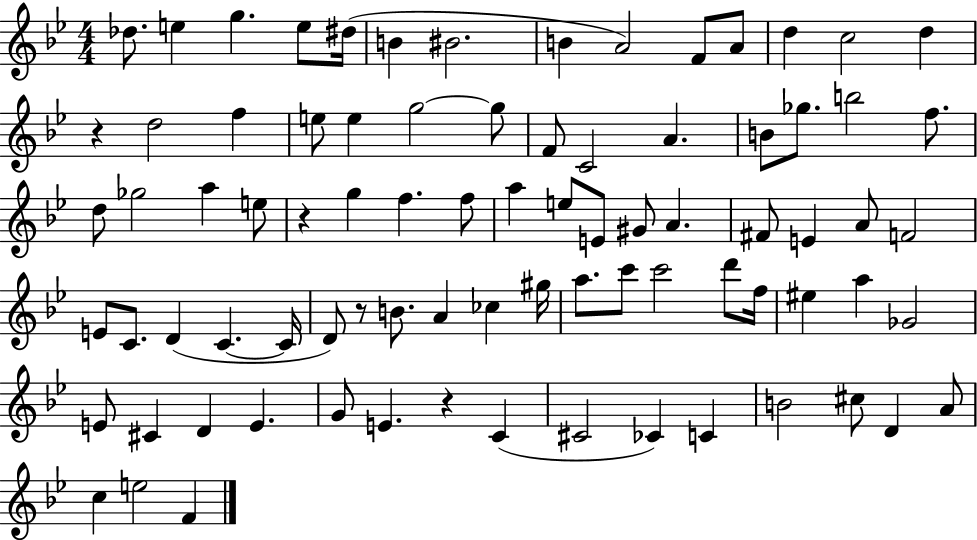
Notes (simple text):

Db5/e. E5/q G5/q. E5/e D#5/s B4/q B#4/h. B4/q A4/h F4/e A4/e D5/q C5/h D5/q R/q D5/h F5/q E5/e E5/q G5/h G5/e F4/e C4/h A4/q. B4/e Gb5/e. B5/h F5/e. D5/e Gb5/h A5/q E5/e R/q G5/q F5/q. F5/e A5/q E5/e E4/e G#4/e A4/q. F#4/e E4/q A4/e F4/h E4/e C4/e. D4/q C4/q. C4/s D4/e R/e B4/e. A4/q Cb5/q G#5/s A5/e. C6/e C6/h D6/e F5/s E#5/q A5/q Gb4/h E4/e C#4/q D4/q E4/q. G4/e E4/q. R/q C4/q C#4/h Cb4/q C4/q B4/h C#5/e D4/q A4/e C5/q E5/h F4/q